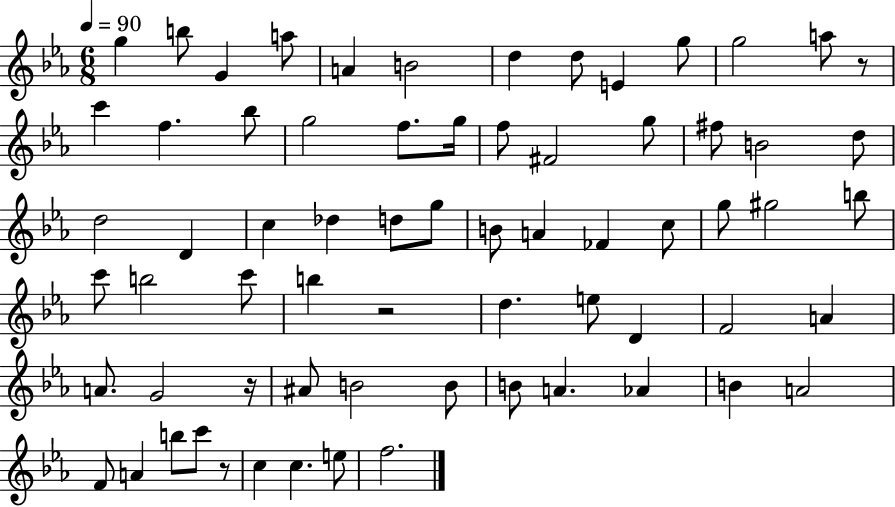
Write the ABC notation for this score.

X:1
T:
M:6/8
L:1/8
Q:1/4=90
K:Eb
g2 =b G2 =a | =A2 =B4 | d2 d =E2 g | g4 =a z |
c'2 f3 b | g4 f3/2 g/2 | f ^F4 g | ^f =B4 d |
d4 D2 | c2 _d2 =d g | =B =A2 _F2 c | g ^g4 =b |
c' =b4 c' | =b2 z4 | d3 =e D2 | F4 =A2 |
=A3/2 G4 z/2 | ^A =B4 =B | =B =A3 _A2 | =B2 =A4 |
F =A2 =b c' z | c2 c3 =e | f6 |]